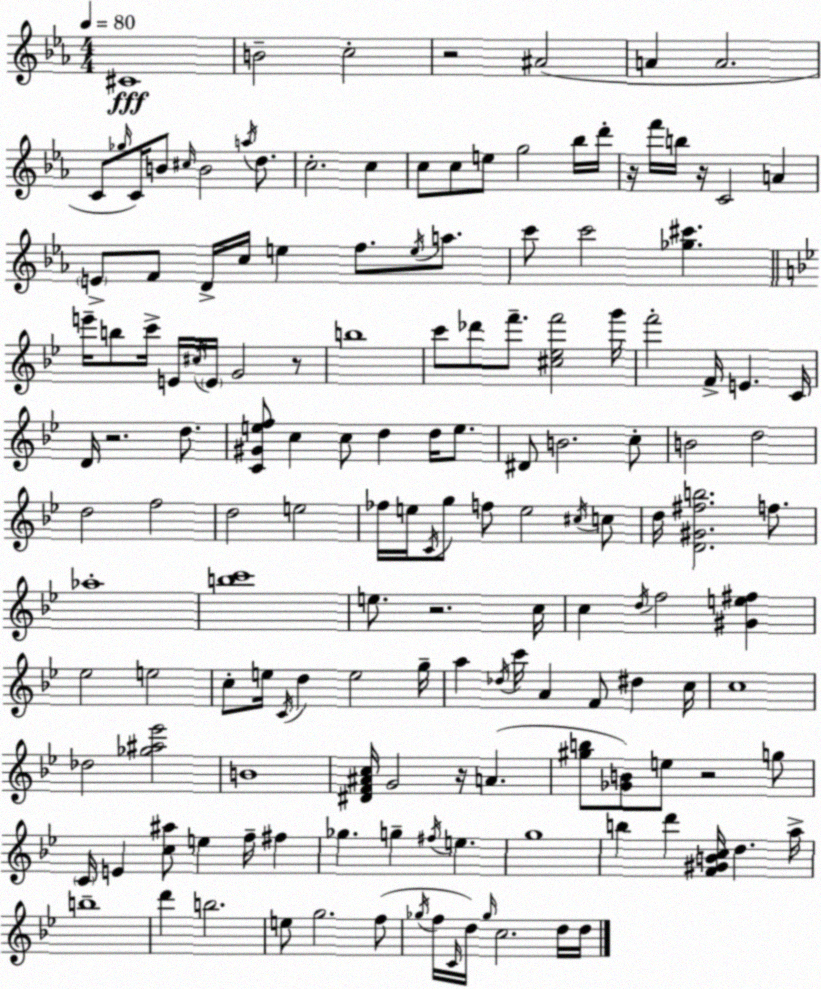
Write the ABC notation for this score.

X:1
T:
M:4/4
L:1/8
Q:1/4=80
K:Eb
!fff!^C8 | !tenuto!=B4 .c4 | z4 (^A4 | =A2 =A6 |
C {_g/2} C/2) =B {^c/2} =B4 {/=a/2} d3/2 | .c6 c2 | c c =e g4 b/2 .d'/2 | z/2 f'/2 =b/2 z/2 C4 =A2 |
!accent!=E F !accent!D/2 c/2 =e2 f3/2 {/=e/2} =a3/2 | c' c'4 [_g^c']3 ||
K:Bb
!tenuto!=e'/2 =b !accent!c'/2 =E/2 {/^c/2} =E/2 G4 z | =b8 | c' _d' !tenuto!f'3/2 [^cef']4 g'/2 | .f'4 !accent!F/2 =E3 C/2 |
D/2 z6 d3/2 | [C^G=ef] c2 c d2 d/2 =e3/2 | ^D =B6 .c | =B4 d4 |
d4 f4 | d4 =e4 | _f/2 =e/2 {/C/2} g =f =e4 {/^c/2} =c | d/2 [D^G^f=b]6 =f3/2 |
._a8 | [=bc']8 | =e3/2 z6 c/2 | c2 {/d/2} f4 [^G=e^f]2 |
e4 =e4 | .c =e/2 {/C/2} d2 =e4 !tenuto!g/2 | a2 {/_d/2} c'/2 A2 F ^d2 c/2 | c8 |
_d4 [_g^ae']4 | =B8 | [^DF^Ac]/2 G4 z/2 (=A3 | [^g=b] [_G=B]) =e z4 =g |
C/2 =E2 [c^a] =e2 !tenuto!f/2 ^f2 | _g3 !tenuto!=g2 {/^f/2} =e3 | g8 | =b2 d'2 [F^G=Bc]/2 d3 !accent!a/2 |
!tenuto!=b8 | d'2 =b6 | =e g6 (f | {/_g/2} f/2 {C/2} d/2) {_g/2} c6 d/2 d/2 |]